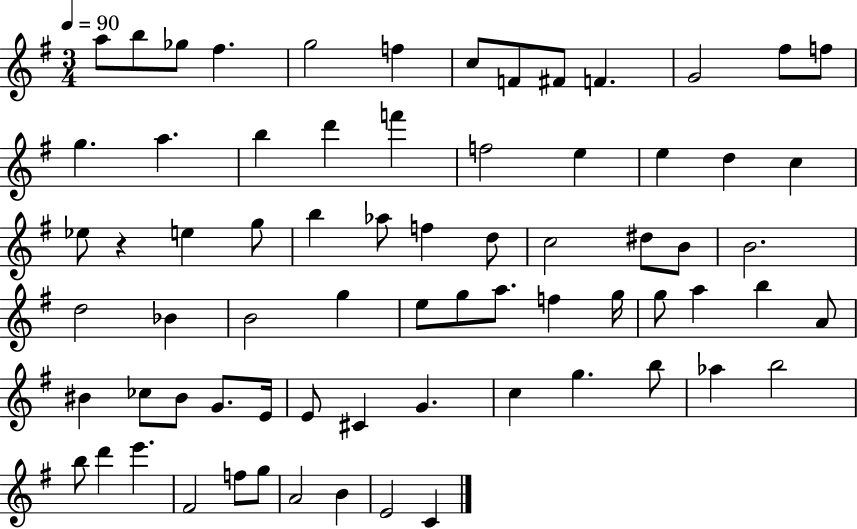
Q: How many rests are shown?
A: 1